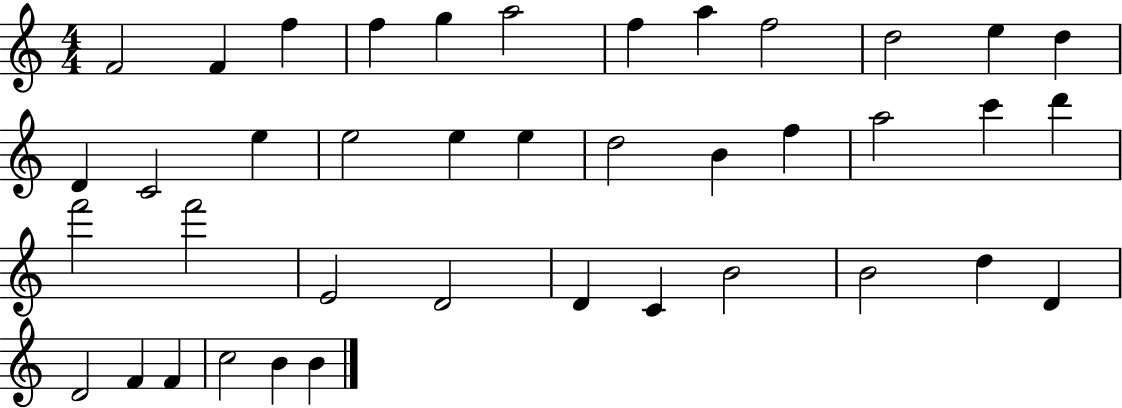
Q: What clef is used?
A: treble